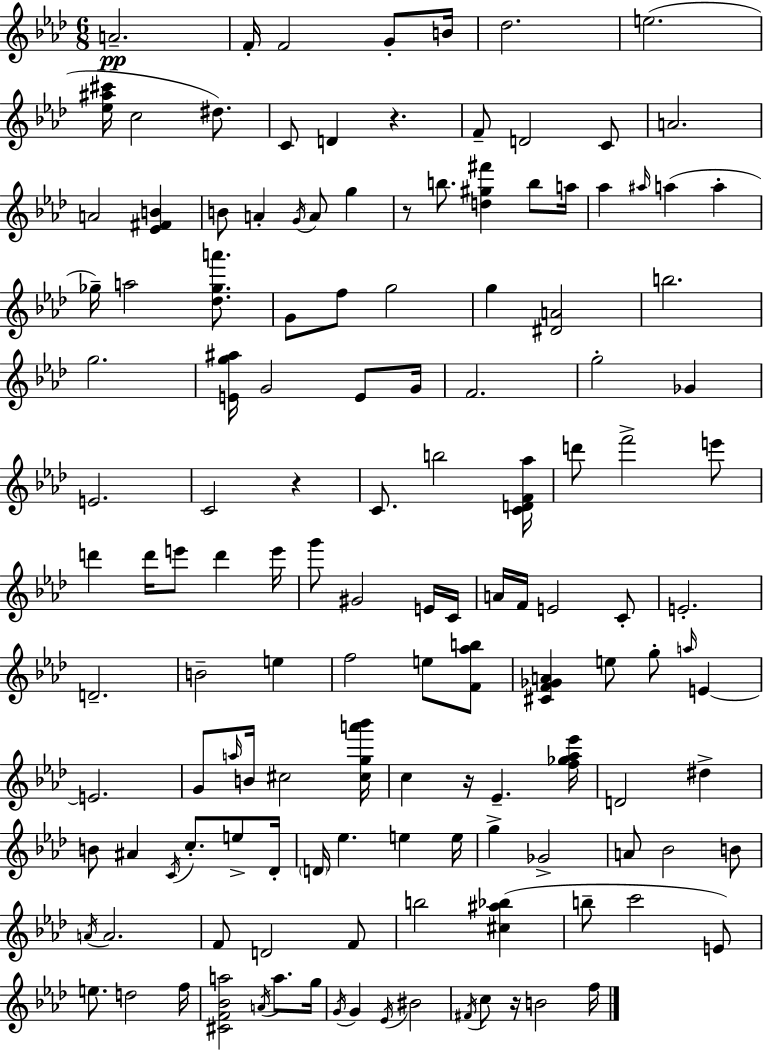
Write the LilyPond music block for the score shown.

{
  \clef treble
  \numericTimeSignature
  \time 6/8
  \key aes \major
  a'2.--\pp | f'16-. f'2 g'8-. b'16 | des''2. | e''2.( | \break <ees'' ais'' cis'''>16 c''2 dis''8.) | c'8 d'4 r4. | f'8-- d'2 c'8 | a'2. | \break a'2 <ees' fis' b'>4 | b'8 a'4-. \acciaccatura { g'16 } a'8 g''4 | r8 b''8. <d'' gis'' fis'''>4 b''8 a''16 | aes''4 \grace { ais''16 } a''4( a''4-. | \break ges''16--) a''2 <des'' ges'' a'''>8. | g'8 f''8 g''2 | g''4 <dis' a'>2 | b''2. | \break g''2. | <e' g'' ais''>16 g'2 e'8 g'16 | f'2. | g''2-. ges'4 | \break e'2. | c'2 r4 | c'8. b''2 <c' d' f' aes''>16 | d'''8 f'''2-> e'''8 | \break d'''4 d'''16 e'''8 d'''4 e'''16 | g'''8 gis'2 e'16 c'16 | a'16 f'16 e'2 c'8-. | e'2.-. | \break d'2.-- | b'2-- e''4 | f''2 e''8 <f' aes'' b''>8 | <cis' f' ges' a'>4 e''8 g''8-. \grace { a''16 } e'4~ | \break e'2. | g'8 \grace { a''16 } b'16 cis''2 <cis'' g'' a''' bes'''>16 | c''4 r16 ees'4.-- <f'' ges'' aes'' ees'''>16 | d'2 dis''4-> | \break b'8 ais'4 \acciaccatura { c'16 } c''8.-. e''8-> des'16-. | \parenthesize d'16 ees''4. e''4 e''16 | g''4-> ges'2-> | a'8 bes'2 b'8 | \break \acciaccatura { a'16 } a'2. | f'8 d'2 f'8 | b''2 <cis'' ais'' bes''>4( | b''8-- c'''2 e'8) | \break e''8. d''2 f''16 | <cis' f' bes' a''>2 \acciaccatura { a'16 } a''8. g''16 | \acciaccatura { g'16 } g'4 \acciaccatura { ees'16 } bis'2 | \acciaccatura { fis'16 } c''8 r16 b'2 f''16 | \break \bar "|."
}